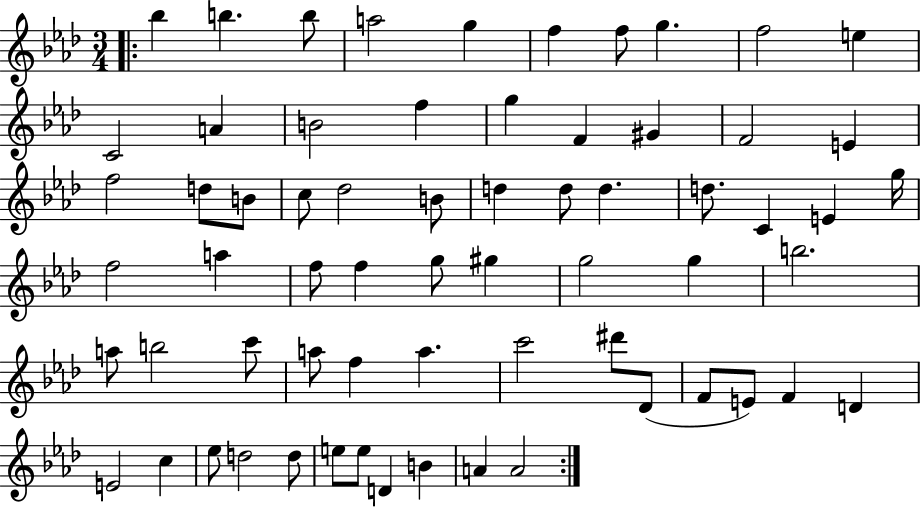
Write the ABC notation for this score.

X:1
T:
M:3/4
L:1/8
K:Ab
|: b2 =b3 =b | =a4 g2 | f2 f g3 | f4 =e2 |
C4 =A2 | =B4 f2 | g2 F2 ^G2 | F4 =E2 |
f4 =d =B | c d4 =B | =d2 =d =d3 | =d3/2 C2 =E2 g/2 |
f4 =a2 | f f2 g ^g2 | g4 g2 | =b6 |
=a =b4 c' | =a f2 =a3 | c'4 ^d' (_D | F =E) F2 =D2 |
=E4 c2 | e =d4 =d | =e =e =D2 =B2 | =A2 =A4 :|